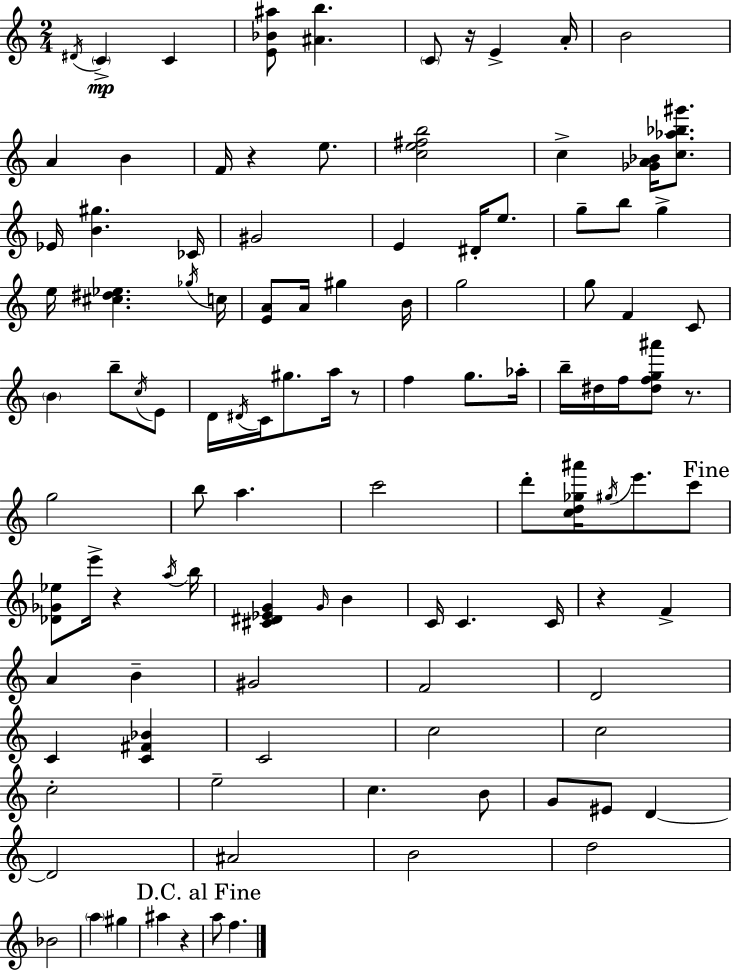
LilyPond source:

{
  \clef treble
  \numericTimeSignature
  \time 2/4
  \key a \minor
  \acciaccatura { dis'16 }\mp \parenthesize c'4-> c'4 | <e' bes' ais''>8 <ais' b''>4. | \parenthesize c'8 r16 e'4-> a'16-. | b'2 | \break a'4 b'4 | f'16 r4 e''8. | <c'' e'' fis'' b''>2 | c''4-> <ges' a' bes'>16 <c'' aes'' bes'' gis'''>8. | \break ees'16 <b' gis''>4. ces'16 | gis'2 | e'4 dis'16-. e''8. | g''8-- b''8 g''4-> | \break e''16 <cis'' dis'' ees''>4. \acciaccatura { ges''16 } c''16 | <e' a'>8 a'16 gis''4 b'16 | g''2 | g''8 f'4 c'8 | \break \parenthesize b'4 b''8-- \acciaccatura { c''16 } e'8 | d'16 \acciaccatura { dis'16 } c'16 gis''8. a''16 r8 | f''4 g''8. aes''16-. | b''16-- dis''16 f''16 <dis'' f'' g'' ais'''>8 r8. | \break g''2 | b''8 a''4. | c'''2 | d'''8-. <c'' d'' ges'' ais'''>16 \acciaccatura { gis''16 } e'''8. c'''8 | \break \once \override Score.RehearsalMark.break-visibility = #begin-of-line-invisible \once \override Score.RehearsalMark.self-alignment-X = #RIGHT \mark "Fine" <des' ges' ees''>8 e'''16-> r4 \acciaccatura { a''16 } b''16 | <cis' dis' ees' g'>4 \grace { g'16 } b'4 | c'16 c'4. c'16 | r4 f'4-> | \break a'4 b'4-- | gis'2 | f'2 | d'2 | \break c'4 <c' fis' bes'>4 | c'2 | c''2 | c''2 | \break c''2-. | e''2-- | c''4. b'8 | g'8 eis'8 d'4~ | \break d'2 | ais'2 | b'2 | d''2 | \break bes'2 | \parenthesize a''4 gis''4 | ais''4 r4 | a''8 f''4. | \break \once \override Score.RehearsalMark.break-visibility = #begin-of-line-invisible \once \override Score.RehearsalMark.self-alignment-X = #RIGHT \mark "D.C. al Fine" \bar "|."
}